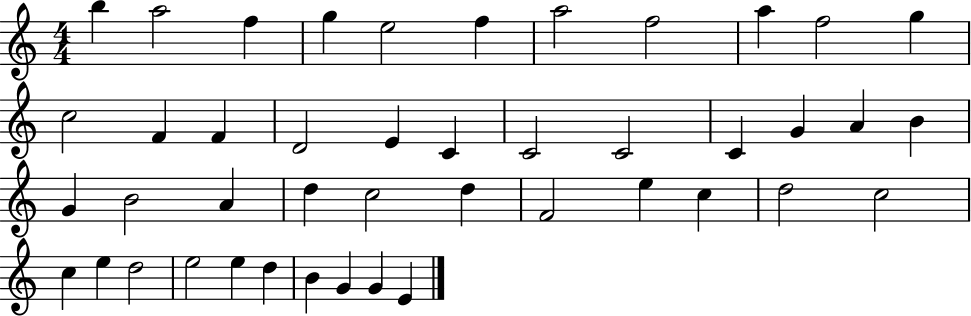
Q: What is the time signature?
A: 4/4